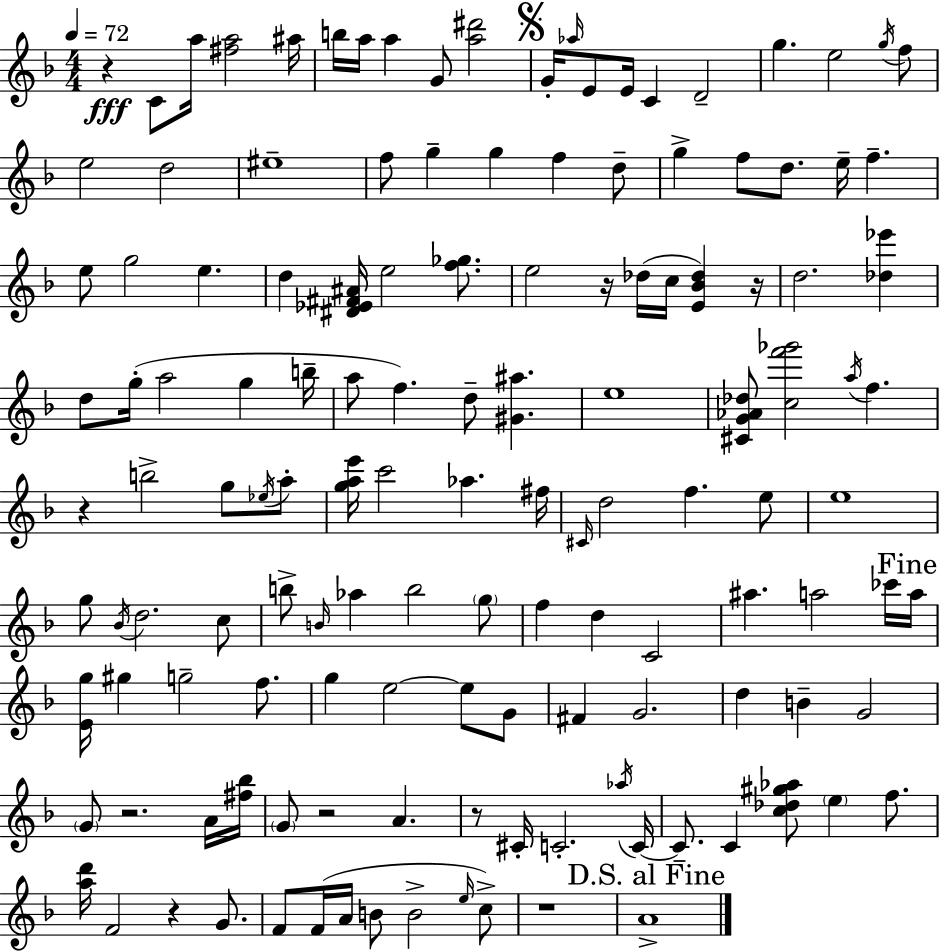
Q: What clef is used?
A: treble